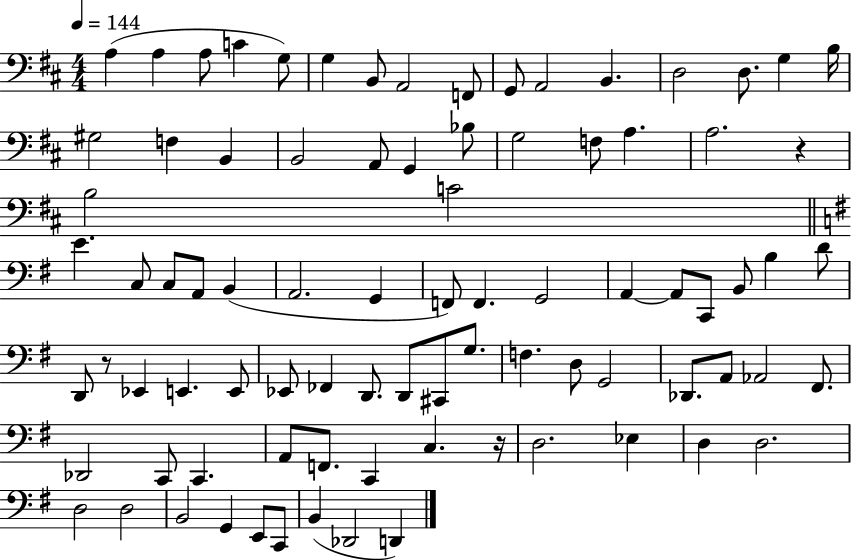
A3/q A3/q A3/e C4/q G3/e G3/q B2/e A2/h F2/e G2/e A2/h B2/q. D3/h D3/e. G3/q B3/s G#3/h F3/q B2/q B2/h A2/e G2/q Bb3/e G3/h F3/e A3/q. A3/h. R/q B3/h C4/h E4/q. C3/e C3/e A2/e B2/q A2/h. G2/q F2/e F2/q. G2/h A2/q A2/e C2/e B2/e B3/q D4/e D2/e R/e Eb2/q E2/q. E2/e Eb2/e Fb2/q D2/e. D2/e C#2/e G3/e. F3/q. D3/e G2/h Db2/e. A2/e Ab2/h F#2/e. Db2/h C2/e C2/q. A2/e F2/e. C2/q C3/q. R/s D3/h. Eb3/q D3/q D3/h. D3/h D3/h B2/h G2/q E2/e C2/e B2/q Db2/h D2/q